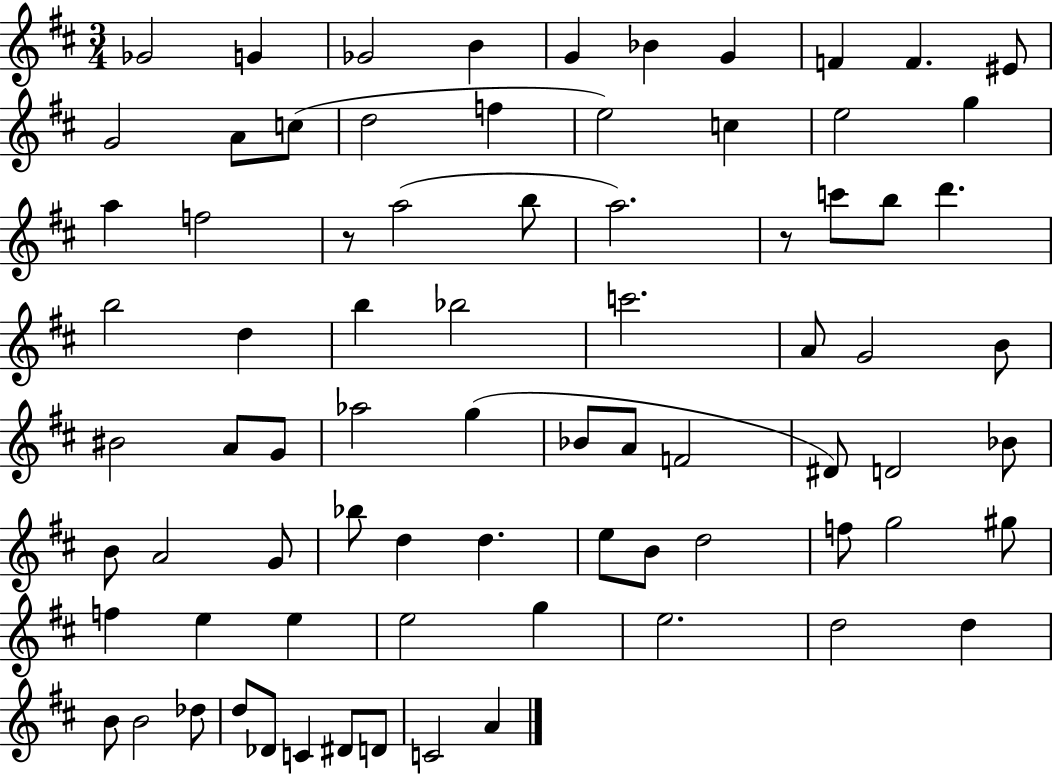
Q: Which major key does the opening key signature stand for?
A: D major